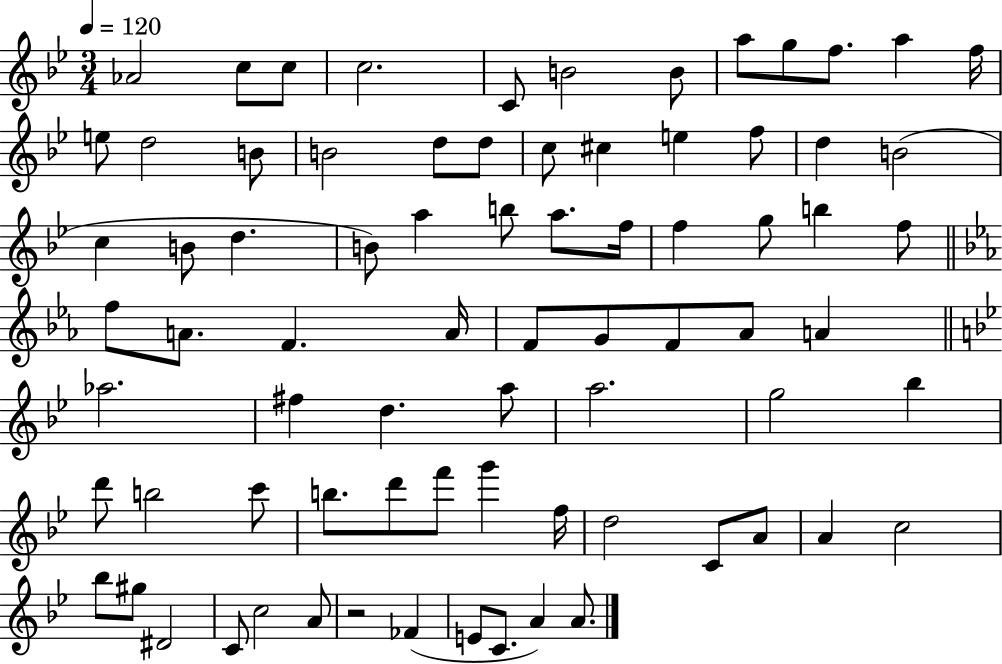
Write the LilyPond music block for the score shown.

{
  \clef treble
  \numericTimeSignature
  \time 3/4
  \key bes \major
  \tempo 4 = 120
  aes'2 c''8 c''8 | c''2. | c'8 b'2 b'8 | a''8 g''8 f''8. a''4 f''16 | \break e''8 d''2 b'8 | b'2 d''8 d''8 | c''8 cis''4 e''4 f''8 | d''4 b'2( | \break c''4 b'8 d''4. | b'8) a''4 b''8 a''8. f''16 | f''4 g''8 b''4 f''8 | \bar "||" \break \key ees \major f''8 a'8. f'4. a'16 | f'8 g'8 f'8 aes'8 a'4 | \bar "||" \break \key bes \major aes''2. | fis''4 d''4. a''8 | a''2. | g''2 bes''4 | \break d'''8 b''2 c'''8 | b''8. d'''8 f'''8 g'''4 f''16 | d''2 c'8 a'8 | a'4 c''2 | \break bes''8 gis''8 dis'2 | c'8 c''2 a'8 | r2 fes'4( | e'8 c'8. a'4) a'8. | \break \bar "|."
}